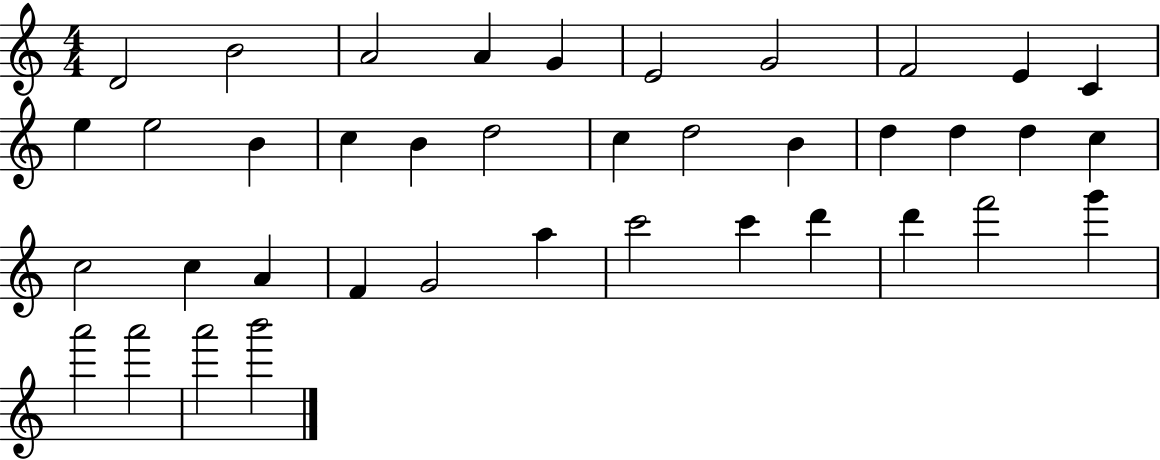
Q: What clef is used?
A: treble